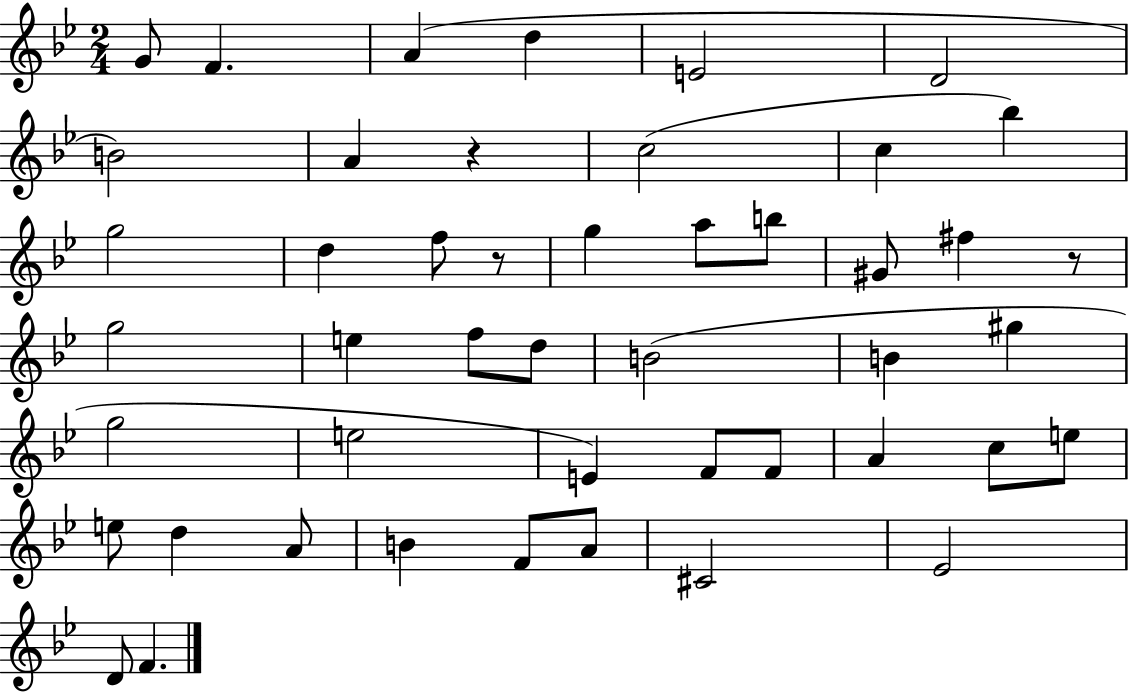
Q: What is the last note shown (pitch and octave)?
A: F4